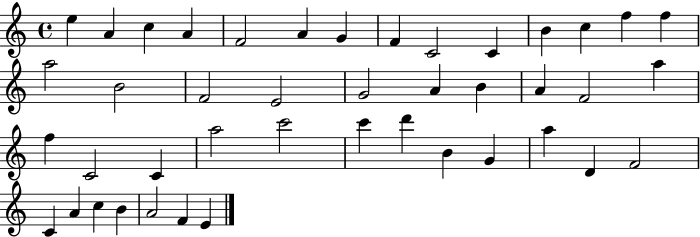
X:1
T:
M:C
L:1/8
K:C
e2 A2 c2 A2 | F4 A2 G2 | F2 C4 C2 | B2 c2 f2 f2 |
a4 B4 | F4 E4 | G4 A2 B2 | A2 F4 a2 |
f2 C4 C2 | a4 c'4 | c'2 d'2 B2 G2 | a2 D2 F4 |
C2 A2 c2 B2 | A4 F2 E2 |]